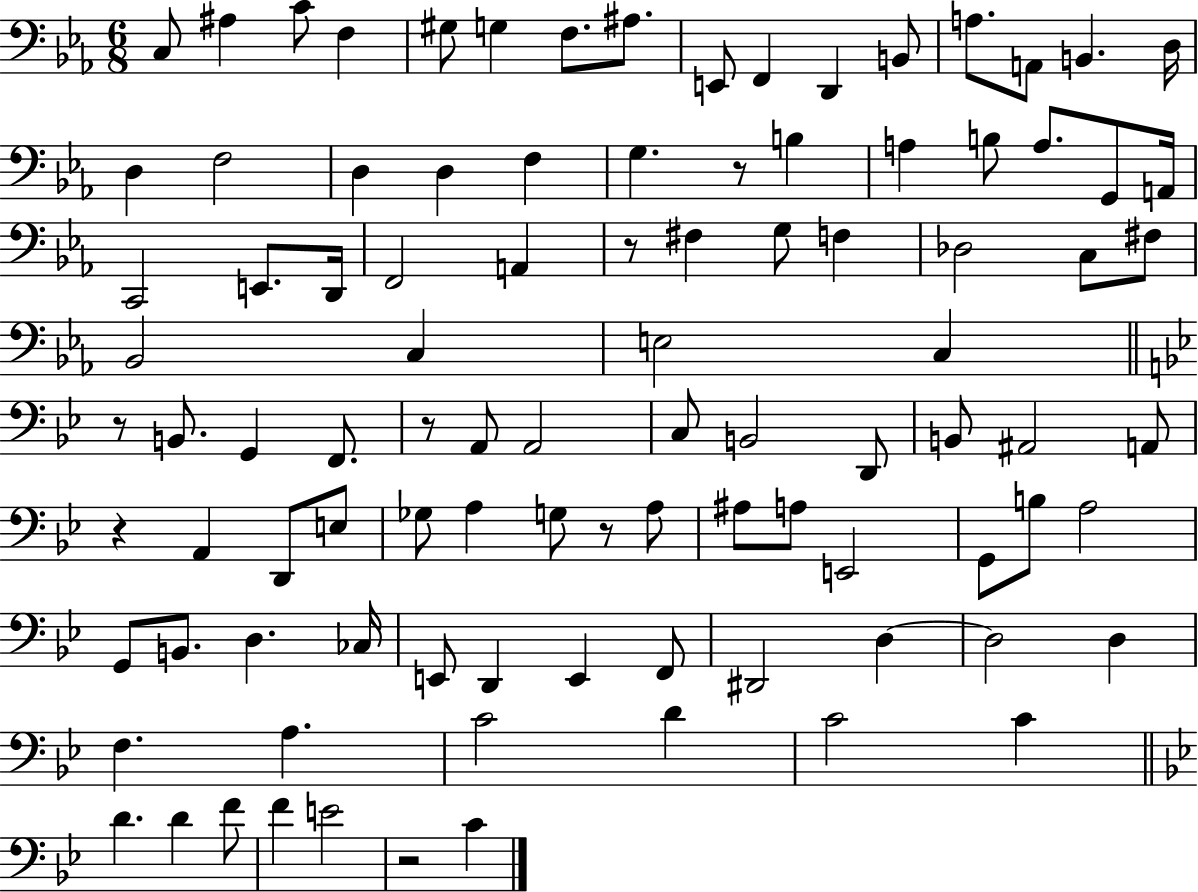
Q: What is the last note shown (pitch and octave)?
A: C4